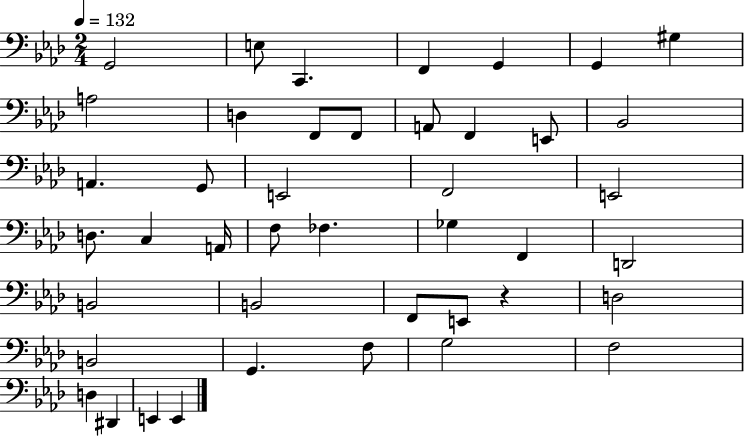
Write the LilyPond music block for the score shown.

{
  \clef bass
  \numericTimeSignature
  \time 2/4
  \key aes \major
  \tempo 4 = 132
  g,2 | e8 c,4. | f,4 g,4 | g,4 gis4 | \break a2 | d4 f,8 f,8 | a,8 f,4 e,8 | bes,2 | \break a,4. g,8 | e,2 | f,2 | e,2 | \break d8. c4 a,16 | f8 fes4. | ges4 f,4 | d,2 | \break b,2 | b,2 | f,8 e,8 r4 | d2 | \break b,2 | g,4. f8 | g2 | f2 | \break d4 dis,4 | e,4 e,4 | \bar "|."
}